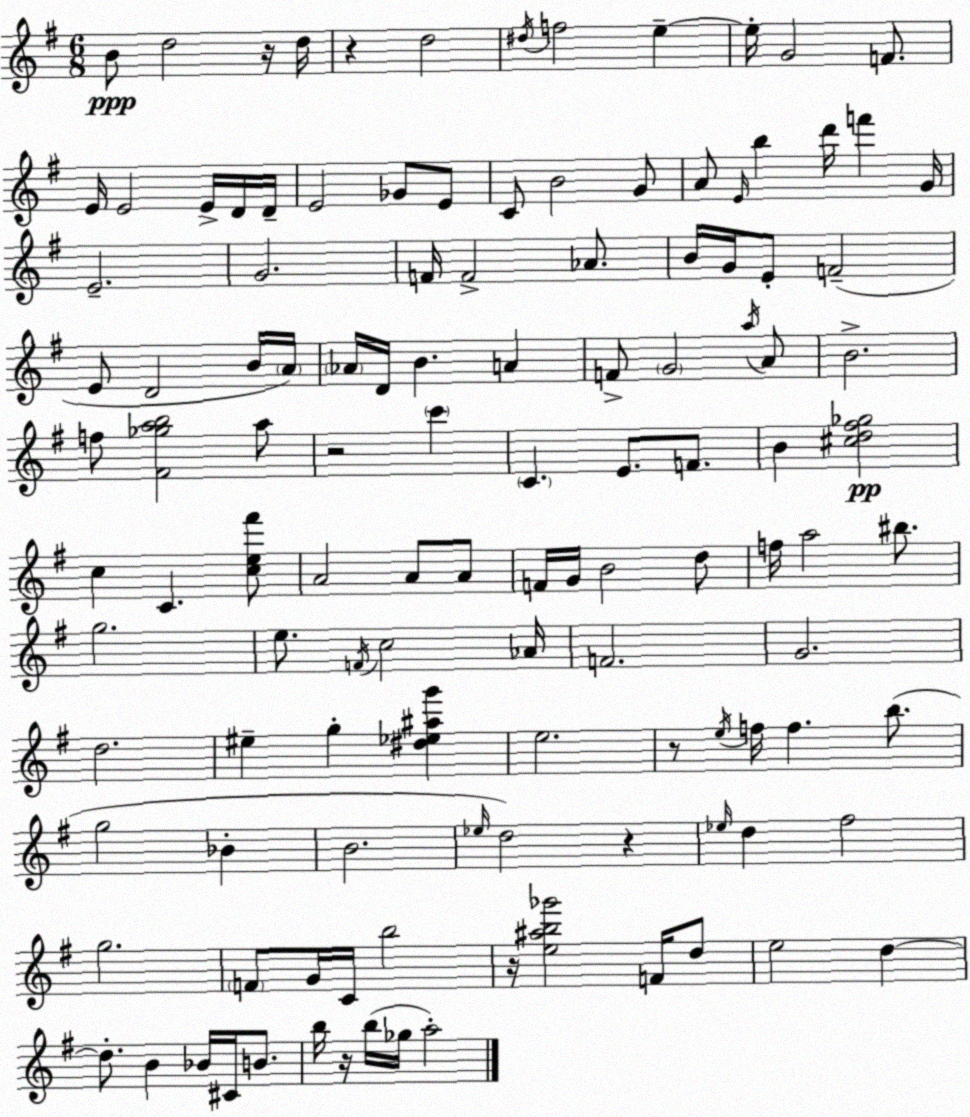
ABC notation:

X:1
T:
M:6/8
L:1/8
K:Em
!ppp!B d4 z/2 d/2 | z2 d4 | {/^d/2} =f4 !tenuto!e2- | .e/2 G4 =F3/2 |
E/2 E4 !accent!E/2 D/2 !tenuto!D/2 | E4 _G E | C B4 G | A {E/2} b2 d'/2 =f'2 G/2 |
!tenuto!E6 | G6 | =F/2 !accent!=F4 _A3/2 | B/2 G/2 .E (!tenuto!=F4 |
E D4 B/2 A/2) | _A/2 D/2 B3 =A2 | !accent!=F G4 {/a/2} A | !accent!B6 |
=f [^F_gab]4 a | z4 c'2 | C3 E3/2 =F3/2 | B2 !pp![^cdf_g]4 |
c2 C3 [cef'] | A4 A A | =F/2 G/2 B4 d | =f/2 a4 ^b3/2 |
g6 | e3/2 {/=F/2} c4 _A/2 | =F6 | G6 |
d6 | !tenuto!^e2 .g2 [^d_e^ag']2 | e6 | z {/e/2} =f/2 =f3 (b3/2 |
g4 ._B2 | B6 | {_e/2} d4) z2 | {_e/2} d2 f4 |
g6 | =F G/2 C/2 b4 | z/2 [e^ab_g']4 =F/2 d | e4 d2- |
.d3/2 B2 _B/2 ^C/2 =B3/2 | b/2 z/2 (b/2 _g/2 .a4) |]